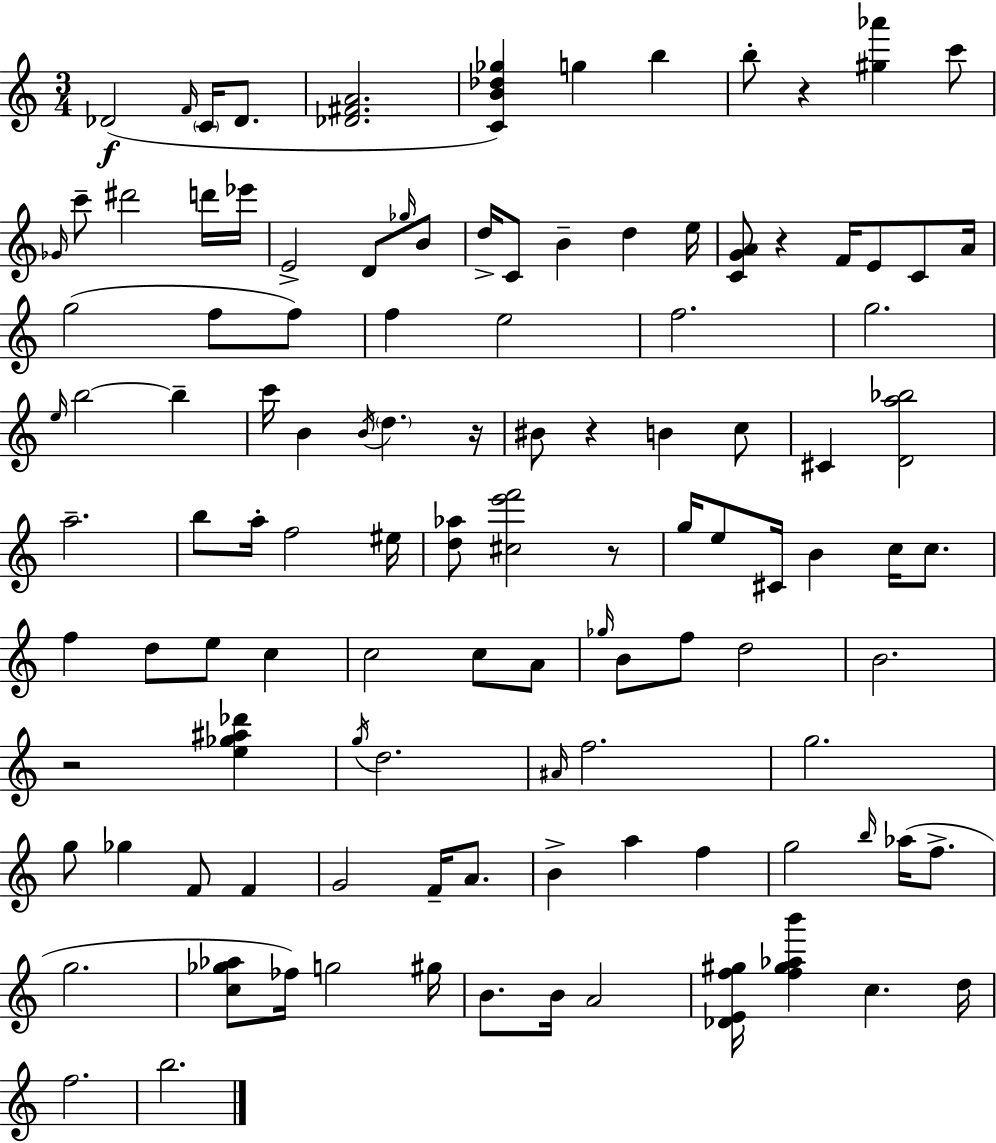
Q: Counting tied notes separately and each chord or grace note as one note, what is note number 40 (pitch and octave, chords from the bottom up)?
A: B5